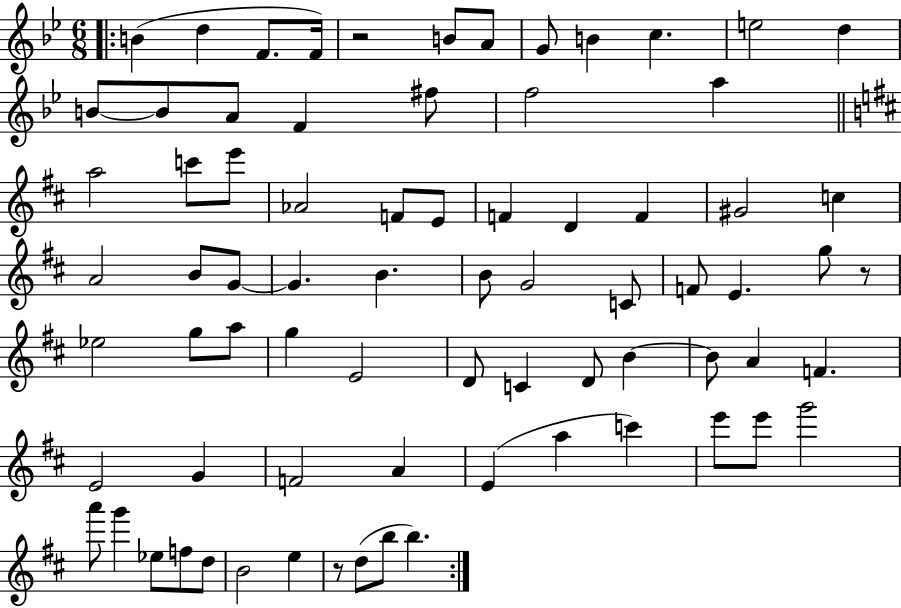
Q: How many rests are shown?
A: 3